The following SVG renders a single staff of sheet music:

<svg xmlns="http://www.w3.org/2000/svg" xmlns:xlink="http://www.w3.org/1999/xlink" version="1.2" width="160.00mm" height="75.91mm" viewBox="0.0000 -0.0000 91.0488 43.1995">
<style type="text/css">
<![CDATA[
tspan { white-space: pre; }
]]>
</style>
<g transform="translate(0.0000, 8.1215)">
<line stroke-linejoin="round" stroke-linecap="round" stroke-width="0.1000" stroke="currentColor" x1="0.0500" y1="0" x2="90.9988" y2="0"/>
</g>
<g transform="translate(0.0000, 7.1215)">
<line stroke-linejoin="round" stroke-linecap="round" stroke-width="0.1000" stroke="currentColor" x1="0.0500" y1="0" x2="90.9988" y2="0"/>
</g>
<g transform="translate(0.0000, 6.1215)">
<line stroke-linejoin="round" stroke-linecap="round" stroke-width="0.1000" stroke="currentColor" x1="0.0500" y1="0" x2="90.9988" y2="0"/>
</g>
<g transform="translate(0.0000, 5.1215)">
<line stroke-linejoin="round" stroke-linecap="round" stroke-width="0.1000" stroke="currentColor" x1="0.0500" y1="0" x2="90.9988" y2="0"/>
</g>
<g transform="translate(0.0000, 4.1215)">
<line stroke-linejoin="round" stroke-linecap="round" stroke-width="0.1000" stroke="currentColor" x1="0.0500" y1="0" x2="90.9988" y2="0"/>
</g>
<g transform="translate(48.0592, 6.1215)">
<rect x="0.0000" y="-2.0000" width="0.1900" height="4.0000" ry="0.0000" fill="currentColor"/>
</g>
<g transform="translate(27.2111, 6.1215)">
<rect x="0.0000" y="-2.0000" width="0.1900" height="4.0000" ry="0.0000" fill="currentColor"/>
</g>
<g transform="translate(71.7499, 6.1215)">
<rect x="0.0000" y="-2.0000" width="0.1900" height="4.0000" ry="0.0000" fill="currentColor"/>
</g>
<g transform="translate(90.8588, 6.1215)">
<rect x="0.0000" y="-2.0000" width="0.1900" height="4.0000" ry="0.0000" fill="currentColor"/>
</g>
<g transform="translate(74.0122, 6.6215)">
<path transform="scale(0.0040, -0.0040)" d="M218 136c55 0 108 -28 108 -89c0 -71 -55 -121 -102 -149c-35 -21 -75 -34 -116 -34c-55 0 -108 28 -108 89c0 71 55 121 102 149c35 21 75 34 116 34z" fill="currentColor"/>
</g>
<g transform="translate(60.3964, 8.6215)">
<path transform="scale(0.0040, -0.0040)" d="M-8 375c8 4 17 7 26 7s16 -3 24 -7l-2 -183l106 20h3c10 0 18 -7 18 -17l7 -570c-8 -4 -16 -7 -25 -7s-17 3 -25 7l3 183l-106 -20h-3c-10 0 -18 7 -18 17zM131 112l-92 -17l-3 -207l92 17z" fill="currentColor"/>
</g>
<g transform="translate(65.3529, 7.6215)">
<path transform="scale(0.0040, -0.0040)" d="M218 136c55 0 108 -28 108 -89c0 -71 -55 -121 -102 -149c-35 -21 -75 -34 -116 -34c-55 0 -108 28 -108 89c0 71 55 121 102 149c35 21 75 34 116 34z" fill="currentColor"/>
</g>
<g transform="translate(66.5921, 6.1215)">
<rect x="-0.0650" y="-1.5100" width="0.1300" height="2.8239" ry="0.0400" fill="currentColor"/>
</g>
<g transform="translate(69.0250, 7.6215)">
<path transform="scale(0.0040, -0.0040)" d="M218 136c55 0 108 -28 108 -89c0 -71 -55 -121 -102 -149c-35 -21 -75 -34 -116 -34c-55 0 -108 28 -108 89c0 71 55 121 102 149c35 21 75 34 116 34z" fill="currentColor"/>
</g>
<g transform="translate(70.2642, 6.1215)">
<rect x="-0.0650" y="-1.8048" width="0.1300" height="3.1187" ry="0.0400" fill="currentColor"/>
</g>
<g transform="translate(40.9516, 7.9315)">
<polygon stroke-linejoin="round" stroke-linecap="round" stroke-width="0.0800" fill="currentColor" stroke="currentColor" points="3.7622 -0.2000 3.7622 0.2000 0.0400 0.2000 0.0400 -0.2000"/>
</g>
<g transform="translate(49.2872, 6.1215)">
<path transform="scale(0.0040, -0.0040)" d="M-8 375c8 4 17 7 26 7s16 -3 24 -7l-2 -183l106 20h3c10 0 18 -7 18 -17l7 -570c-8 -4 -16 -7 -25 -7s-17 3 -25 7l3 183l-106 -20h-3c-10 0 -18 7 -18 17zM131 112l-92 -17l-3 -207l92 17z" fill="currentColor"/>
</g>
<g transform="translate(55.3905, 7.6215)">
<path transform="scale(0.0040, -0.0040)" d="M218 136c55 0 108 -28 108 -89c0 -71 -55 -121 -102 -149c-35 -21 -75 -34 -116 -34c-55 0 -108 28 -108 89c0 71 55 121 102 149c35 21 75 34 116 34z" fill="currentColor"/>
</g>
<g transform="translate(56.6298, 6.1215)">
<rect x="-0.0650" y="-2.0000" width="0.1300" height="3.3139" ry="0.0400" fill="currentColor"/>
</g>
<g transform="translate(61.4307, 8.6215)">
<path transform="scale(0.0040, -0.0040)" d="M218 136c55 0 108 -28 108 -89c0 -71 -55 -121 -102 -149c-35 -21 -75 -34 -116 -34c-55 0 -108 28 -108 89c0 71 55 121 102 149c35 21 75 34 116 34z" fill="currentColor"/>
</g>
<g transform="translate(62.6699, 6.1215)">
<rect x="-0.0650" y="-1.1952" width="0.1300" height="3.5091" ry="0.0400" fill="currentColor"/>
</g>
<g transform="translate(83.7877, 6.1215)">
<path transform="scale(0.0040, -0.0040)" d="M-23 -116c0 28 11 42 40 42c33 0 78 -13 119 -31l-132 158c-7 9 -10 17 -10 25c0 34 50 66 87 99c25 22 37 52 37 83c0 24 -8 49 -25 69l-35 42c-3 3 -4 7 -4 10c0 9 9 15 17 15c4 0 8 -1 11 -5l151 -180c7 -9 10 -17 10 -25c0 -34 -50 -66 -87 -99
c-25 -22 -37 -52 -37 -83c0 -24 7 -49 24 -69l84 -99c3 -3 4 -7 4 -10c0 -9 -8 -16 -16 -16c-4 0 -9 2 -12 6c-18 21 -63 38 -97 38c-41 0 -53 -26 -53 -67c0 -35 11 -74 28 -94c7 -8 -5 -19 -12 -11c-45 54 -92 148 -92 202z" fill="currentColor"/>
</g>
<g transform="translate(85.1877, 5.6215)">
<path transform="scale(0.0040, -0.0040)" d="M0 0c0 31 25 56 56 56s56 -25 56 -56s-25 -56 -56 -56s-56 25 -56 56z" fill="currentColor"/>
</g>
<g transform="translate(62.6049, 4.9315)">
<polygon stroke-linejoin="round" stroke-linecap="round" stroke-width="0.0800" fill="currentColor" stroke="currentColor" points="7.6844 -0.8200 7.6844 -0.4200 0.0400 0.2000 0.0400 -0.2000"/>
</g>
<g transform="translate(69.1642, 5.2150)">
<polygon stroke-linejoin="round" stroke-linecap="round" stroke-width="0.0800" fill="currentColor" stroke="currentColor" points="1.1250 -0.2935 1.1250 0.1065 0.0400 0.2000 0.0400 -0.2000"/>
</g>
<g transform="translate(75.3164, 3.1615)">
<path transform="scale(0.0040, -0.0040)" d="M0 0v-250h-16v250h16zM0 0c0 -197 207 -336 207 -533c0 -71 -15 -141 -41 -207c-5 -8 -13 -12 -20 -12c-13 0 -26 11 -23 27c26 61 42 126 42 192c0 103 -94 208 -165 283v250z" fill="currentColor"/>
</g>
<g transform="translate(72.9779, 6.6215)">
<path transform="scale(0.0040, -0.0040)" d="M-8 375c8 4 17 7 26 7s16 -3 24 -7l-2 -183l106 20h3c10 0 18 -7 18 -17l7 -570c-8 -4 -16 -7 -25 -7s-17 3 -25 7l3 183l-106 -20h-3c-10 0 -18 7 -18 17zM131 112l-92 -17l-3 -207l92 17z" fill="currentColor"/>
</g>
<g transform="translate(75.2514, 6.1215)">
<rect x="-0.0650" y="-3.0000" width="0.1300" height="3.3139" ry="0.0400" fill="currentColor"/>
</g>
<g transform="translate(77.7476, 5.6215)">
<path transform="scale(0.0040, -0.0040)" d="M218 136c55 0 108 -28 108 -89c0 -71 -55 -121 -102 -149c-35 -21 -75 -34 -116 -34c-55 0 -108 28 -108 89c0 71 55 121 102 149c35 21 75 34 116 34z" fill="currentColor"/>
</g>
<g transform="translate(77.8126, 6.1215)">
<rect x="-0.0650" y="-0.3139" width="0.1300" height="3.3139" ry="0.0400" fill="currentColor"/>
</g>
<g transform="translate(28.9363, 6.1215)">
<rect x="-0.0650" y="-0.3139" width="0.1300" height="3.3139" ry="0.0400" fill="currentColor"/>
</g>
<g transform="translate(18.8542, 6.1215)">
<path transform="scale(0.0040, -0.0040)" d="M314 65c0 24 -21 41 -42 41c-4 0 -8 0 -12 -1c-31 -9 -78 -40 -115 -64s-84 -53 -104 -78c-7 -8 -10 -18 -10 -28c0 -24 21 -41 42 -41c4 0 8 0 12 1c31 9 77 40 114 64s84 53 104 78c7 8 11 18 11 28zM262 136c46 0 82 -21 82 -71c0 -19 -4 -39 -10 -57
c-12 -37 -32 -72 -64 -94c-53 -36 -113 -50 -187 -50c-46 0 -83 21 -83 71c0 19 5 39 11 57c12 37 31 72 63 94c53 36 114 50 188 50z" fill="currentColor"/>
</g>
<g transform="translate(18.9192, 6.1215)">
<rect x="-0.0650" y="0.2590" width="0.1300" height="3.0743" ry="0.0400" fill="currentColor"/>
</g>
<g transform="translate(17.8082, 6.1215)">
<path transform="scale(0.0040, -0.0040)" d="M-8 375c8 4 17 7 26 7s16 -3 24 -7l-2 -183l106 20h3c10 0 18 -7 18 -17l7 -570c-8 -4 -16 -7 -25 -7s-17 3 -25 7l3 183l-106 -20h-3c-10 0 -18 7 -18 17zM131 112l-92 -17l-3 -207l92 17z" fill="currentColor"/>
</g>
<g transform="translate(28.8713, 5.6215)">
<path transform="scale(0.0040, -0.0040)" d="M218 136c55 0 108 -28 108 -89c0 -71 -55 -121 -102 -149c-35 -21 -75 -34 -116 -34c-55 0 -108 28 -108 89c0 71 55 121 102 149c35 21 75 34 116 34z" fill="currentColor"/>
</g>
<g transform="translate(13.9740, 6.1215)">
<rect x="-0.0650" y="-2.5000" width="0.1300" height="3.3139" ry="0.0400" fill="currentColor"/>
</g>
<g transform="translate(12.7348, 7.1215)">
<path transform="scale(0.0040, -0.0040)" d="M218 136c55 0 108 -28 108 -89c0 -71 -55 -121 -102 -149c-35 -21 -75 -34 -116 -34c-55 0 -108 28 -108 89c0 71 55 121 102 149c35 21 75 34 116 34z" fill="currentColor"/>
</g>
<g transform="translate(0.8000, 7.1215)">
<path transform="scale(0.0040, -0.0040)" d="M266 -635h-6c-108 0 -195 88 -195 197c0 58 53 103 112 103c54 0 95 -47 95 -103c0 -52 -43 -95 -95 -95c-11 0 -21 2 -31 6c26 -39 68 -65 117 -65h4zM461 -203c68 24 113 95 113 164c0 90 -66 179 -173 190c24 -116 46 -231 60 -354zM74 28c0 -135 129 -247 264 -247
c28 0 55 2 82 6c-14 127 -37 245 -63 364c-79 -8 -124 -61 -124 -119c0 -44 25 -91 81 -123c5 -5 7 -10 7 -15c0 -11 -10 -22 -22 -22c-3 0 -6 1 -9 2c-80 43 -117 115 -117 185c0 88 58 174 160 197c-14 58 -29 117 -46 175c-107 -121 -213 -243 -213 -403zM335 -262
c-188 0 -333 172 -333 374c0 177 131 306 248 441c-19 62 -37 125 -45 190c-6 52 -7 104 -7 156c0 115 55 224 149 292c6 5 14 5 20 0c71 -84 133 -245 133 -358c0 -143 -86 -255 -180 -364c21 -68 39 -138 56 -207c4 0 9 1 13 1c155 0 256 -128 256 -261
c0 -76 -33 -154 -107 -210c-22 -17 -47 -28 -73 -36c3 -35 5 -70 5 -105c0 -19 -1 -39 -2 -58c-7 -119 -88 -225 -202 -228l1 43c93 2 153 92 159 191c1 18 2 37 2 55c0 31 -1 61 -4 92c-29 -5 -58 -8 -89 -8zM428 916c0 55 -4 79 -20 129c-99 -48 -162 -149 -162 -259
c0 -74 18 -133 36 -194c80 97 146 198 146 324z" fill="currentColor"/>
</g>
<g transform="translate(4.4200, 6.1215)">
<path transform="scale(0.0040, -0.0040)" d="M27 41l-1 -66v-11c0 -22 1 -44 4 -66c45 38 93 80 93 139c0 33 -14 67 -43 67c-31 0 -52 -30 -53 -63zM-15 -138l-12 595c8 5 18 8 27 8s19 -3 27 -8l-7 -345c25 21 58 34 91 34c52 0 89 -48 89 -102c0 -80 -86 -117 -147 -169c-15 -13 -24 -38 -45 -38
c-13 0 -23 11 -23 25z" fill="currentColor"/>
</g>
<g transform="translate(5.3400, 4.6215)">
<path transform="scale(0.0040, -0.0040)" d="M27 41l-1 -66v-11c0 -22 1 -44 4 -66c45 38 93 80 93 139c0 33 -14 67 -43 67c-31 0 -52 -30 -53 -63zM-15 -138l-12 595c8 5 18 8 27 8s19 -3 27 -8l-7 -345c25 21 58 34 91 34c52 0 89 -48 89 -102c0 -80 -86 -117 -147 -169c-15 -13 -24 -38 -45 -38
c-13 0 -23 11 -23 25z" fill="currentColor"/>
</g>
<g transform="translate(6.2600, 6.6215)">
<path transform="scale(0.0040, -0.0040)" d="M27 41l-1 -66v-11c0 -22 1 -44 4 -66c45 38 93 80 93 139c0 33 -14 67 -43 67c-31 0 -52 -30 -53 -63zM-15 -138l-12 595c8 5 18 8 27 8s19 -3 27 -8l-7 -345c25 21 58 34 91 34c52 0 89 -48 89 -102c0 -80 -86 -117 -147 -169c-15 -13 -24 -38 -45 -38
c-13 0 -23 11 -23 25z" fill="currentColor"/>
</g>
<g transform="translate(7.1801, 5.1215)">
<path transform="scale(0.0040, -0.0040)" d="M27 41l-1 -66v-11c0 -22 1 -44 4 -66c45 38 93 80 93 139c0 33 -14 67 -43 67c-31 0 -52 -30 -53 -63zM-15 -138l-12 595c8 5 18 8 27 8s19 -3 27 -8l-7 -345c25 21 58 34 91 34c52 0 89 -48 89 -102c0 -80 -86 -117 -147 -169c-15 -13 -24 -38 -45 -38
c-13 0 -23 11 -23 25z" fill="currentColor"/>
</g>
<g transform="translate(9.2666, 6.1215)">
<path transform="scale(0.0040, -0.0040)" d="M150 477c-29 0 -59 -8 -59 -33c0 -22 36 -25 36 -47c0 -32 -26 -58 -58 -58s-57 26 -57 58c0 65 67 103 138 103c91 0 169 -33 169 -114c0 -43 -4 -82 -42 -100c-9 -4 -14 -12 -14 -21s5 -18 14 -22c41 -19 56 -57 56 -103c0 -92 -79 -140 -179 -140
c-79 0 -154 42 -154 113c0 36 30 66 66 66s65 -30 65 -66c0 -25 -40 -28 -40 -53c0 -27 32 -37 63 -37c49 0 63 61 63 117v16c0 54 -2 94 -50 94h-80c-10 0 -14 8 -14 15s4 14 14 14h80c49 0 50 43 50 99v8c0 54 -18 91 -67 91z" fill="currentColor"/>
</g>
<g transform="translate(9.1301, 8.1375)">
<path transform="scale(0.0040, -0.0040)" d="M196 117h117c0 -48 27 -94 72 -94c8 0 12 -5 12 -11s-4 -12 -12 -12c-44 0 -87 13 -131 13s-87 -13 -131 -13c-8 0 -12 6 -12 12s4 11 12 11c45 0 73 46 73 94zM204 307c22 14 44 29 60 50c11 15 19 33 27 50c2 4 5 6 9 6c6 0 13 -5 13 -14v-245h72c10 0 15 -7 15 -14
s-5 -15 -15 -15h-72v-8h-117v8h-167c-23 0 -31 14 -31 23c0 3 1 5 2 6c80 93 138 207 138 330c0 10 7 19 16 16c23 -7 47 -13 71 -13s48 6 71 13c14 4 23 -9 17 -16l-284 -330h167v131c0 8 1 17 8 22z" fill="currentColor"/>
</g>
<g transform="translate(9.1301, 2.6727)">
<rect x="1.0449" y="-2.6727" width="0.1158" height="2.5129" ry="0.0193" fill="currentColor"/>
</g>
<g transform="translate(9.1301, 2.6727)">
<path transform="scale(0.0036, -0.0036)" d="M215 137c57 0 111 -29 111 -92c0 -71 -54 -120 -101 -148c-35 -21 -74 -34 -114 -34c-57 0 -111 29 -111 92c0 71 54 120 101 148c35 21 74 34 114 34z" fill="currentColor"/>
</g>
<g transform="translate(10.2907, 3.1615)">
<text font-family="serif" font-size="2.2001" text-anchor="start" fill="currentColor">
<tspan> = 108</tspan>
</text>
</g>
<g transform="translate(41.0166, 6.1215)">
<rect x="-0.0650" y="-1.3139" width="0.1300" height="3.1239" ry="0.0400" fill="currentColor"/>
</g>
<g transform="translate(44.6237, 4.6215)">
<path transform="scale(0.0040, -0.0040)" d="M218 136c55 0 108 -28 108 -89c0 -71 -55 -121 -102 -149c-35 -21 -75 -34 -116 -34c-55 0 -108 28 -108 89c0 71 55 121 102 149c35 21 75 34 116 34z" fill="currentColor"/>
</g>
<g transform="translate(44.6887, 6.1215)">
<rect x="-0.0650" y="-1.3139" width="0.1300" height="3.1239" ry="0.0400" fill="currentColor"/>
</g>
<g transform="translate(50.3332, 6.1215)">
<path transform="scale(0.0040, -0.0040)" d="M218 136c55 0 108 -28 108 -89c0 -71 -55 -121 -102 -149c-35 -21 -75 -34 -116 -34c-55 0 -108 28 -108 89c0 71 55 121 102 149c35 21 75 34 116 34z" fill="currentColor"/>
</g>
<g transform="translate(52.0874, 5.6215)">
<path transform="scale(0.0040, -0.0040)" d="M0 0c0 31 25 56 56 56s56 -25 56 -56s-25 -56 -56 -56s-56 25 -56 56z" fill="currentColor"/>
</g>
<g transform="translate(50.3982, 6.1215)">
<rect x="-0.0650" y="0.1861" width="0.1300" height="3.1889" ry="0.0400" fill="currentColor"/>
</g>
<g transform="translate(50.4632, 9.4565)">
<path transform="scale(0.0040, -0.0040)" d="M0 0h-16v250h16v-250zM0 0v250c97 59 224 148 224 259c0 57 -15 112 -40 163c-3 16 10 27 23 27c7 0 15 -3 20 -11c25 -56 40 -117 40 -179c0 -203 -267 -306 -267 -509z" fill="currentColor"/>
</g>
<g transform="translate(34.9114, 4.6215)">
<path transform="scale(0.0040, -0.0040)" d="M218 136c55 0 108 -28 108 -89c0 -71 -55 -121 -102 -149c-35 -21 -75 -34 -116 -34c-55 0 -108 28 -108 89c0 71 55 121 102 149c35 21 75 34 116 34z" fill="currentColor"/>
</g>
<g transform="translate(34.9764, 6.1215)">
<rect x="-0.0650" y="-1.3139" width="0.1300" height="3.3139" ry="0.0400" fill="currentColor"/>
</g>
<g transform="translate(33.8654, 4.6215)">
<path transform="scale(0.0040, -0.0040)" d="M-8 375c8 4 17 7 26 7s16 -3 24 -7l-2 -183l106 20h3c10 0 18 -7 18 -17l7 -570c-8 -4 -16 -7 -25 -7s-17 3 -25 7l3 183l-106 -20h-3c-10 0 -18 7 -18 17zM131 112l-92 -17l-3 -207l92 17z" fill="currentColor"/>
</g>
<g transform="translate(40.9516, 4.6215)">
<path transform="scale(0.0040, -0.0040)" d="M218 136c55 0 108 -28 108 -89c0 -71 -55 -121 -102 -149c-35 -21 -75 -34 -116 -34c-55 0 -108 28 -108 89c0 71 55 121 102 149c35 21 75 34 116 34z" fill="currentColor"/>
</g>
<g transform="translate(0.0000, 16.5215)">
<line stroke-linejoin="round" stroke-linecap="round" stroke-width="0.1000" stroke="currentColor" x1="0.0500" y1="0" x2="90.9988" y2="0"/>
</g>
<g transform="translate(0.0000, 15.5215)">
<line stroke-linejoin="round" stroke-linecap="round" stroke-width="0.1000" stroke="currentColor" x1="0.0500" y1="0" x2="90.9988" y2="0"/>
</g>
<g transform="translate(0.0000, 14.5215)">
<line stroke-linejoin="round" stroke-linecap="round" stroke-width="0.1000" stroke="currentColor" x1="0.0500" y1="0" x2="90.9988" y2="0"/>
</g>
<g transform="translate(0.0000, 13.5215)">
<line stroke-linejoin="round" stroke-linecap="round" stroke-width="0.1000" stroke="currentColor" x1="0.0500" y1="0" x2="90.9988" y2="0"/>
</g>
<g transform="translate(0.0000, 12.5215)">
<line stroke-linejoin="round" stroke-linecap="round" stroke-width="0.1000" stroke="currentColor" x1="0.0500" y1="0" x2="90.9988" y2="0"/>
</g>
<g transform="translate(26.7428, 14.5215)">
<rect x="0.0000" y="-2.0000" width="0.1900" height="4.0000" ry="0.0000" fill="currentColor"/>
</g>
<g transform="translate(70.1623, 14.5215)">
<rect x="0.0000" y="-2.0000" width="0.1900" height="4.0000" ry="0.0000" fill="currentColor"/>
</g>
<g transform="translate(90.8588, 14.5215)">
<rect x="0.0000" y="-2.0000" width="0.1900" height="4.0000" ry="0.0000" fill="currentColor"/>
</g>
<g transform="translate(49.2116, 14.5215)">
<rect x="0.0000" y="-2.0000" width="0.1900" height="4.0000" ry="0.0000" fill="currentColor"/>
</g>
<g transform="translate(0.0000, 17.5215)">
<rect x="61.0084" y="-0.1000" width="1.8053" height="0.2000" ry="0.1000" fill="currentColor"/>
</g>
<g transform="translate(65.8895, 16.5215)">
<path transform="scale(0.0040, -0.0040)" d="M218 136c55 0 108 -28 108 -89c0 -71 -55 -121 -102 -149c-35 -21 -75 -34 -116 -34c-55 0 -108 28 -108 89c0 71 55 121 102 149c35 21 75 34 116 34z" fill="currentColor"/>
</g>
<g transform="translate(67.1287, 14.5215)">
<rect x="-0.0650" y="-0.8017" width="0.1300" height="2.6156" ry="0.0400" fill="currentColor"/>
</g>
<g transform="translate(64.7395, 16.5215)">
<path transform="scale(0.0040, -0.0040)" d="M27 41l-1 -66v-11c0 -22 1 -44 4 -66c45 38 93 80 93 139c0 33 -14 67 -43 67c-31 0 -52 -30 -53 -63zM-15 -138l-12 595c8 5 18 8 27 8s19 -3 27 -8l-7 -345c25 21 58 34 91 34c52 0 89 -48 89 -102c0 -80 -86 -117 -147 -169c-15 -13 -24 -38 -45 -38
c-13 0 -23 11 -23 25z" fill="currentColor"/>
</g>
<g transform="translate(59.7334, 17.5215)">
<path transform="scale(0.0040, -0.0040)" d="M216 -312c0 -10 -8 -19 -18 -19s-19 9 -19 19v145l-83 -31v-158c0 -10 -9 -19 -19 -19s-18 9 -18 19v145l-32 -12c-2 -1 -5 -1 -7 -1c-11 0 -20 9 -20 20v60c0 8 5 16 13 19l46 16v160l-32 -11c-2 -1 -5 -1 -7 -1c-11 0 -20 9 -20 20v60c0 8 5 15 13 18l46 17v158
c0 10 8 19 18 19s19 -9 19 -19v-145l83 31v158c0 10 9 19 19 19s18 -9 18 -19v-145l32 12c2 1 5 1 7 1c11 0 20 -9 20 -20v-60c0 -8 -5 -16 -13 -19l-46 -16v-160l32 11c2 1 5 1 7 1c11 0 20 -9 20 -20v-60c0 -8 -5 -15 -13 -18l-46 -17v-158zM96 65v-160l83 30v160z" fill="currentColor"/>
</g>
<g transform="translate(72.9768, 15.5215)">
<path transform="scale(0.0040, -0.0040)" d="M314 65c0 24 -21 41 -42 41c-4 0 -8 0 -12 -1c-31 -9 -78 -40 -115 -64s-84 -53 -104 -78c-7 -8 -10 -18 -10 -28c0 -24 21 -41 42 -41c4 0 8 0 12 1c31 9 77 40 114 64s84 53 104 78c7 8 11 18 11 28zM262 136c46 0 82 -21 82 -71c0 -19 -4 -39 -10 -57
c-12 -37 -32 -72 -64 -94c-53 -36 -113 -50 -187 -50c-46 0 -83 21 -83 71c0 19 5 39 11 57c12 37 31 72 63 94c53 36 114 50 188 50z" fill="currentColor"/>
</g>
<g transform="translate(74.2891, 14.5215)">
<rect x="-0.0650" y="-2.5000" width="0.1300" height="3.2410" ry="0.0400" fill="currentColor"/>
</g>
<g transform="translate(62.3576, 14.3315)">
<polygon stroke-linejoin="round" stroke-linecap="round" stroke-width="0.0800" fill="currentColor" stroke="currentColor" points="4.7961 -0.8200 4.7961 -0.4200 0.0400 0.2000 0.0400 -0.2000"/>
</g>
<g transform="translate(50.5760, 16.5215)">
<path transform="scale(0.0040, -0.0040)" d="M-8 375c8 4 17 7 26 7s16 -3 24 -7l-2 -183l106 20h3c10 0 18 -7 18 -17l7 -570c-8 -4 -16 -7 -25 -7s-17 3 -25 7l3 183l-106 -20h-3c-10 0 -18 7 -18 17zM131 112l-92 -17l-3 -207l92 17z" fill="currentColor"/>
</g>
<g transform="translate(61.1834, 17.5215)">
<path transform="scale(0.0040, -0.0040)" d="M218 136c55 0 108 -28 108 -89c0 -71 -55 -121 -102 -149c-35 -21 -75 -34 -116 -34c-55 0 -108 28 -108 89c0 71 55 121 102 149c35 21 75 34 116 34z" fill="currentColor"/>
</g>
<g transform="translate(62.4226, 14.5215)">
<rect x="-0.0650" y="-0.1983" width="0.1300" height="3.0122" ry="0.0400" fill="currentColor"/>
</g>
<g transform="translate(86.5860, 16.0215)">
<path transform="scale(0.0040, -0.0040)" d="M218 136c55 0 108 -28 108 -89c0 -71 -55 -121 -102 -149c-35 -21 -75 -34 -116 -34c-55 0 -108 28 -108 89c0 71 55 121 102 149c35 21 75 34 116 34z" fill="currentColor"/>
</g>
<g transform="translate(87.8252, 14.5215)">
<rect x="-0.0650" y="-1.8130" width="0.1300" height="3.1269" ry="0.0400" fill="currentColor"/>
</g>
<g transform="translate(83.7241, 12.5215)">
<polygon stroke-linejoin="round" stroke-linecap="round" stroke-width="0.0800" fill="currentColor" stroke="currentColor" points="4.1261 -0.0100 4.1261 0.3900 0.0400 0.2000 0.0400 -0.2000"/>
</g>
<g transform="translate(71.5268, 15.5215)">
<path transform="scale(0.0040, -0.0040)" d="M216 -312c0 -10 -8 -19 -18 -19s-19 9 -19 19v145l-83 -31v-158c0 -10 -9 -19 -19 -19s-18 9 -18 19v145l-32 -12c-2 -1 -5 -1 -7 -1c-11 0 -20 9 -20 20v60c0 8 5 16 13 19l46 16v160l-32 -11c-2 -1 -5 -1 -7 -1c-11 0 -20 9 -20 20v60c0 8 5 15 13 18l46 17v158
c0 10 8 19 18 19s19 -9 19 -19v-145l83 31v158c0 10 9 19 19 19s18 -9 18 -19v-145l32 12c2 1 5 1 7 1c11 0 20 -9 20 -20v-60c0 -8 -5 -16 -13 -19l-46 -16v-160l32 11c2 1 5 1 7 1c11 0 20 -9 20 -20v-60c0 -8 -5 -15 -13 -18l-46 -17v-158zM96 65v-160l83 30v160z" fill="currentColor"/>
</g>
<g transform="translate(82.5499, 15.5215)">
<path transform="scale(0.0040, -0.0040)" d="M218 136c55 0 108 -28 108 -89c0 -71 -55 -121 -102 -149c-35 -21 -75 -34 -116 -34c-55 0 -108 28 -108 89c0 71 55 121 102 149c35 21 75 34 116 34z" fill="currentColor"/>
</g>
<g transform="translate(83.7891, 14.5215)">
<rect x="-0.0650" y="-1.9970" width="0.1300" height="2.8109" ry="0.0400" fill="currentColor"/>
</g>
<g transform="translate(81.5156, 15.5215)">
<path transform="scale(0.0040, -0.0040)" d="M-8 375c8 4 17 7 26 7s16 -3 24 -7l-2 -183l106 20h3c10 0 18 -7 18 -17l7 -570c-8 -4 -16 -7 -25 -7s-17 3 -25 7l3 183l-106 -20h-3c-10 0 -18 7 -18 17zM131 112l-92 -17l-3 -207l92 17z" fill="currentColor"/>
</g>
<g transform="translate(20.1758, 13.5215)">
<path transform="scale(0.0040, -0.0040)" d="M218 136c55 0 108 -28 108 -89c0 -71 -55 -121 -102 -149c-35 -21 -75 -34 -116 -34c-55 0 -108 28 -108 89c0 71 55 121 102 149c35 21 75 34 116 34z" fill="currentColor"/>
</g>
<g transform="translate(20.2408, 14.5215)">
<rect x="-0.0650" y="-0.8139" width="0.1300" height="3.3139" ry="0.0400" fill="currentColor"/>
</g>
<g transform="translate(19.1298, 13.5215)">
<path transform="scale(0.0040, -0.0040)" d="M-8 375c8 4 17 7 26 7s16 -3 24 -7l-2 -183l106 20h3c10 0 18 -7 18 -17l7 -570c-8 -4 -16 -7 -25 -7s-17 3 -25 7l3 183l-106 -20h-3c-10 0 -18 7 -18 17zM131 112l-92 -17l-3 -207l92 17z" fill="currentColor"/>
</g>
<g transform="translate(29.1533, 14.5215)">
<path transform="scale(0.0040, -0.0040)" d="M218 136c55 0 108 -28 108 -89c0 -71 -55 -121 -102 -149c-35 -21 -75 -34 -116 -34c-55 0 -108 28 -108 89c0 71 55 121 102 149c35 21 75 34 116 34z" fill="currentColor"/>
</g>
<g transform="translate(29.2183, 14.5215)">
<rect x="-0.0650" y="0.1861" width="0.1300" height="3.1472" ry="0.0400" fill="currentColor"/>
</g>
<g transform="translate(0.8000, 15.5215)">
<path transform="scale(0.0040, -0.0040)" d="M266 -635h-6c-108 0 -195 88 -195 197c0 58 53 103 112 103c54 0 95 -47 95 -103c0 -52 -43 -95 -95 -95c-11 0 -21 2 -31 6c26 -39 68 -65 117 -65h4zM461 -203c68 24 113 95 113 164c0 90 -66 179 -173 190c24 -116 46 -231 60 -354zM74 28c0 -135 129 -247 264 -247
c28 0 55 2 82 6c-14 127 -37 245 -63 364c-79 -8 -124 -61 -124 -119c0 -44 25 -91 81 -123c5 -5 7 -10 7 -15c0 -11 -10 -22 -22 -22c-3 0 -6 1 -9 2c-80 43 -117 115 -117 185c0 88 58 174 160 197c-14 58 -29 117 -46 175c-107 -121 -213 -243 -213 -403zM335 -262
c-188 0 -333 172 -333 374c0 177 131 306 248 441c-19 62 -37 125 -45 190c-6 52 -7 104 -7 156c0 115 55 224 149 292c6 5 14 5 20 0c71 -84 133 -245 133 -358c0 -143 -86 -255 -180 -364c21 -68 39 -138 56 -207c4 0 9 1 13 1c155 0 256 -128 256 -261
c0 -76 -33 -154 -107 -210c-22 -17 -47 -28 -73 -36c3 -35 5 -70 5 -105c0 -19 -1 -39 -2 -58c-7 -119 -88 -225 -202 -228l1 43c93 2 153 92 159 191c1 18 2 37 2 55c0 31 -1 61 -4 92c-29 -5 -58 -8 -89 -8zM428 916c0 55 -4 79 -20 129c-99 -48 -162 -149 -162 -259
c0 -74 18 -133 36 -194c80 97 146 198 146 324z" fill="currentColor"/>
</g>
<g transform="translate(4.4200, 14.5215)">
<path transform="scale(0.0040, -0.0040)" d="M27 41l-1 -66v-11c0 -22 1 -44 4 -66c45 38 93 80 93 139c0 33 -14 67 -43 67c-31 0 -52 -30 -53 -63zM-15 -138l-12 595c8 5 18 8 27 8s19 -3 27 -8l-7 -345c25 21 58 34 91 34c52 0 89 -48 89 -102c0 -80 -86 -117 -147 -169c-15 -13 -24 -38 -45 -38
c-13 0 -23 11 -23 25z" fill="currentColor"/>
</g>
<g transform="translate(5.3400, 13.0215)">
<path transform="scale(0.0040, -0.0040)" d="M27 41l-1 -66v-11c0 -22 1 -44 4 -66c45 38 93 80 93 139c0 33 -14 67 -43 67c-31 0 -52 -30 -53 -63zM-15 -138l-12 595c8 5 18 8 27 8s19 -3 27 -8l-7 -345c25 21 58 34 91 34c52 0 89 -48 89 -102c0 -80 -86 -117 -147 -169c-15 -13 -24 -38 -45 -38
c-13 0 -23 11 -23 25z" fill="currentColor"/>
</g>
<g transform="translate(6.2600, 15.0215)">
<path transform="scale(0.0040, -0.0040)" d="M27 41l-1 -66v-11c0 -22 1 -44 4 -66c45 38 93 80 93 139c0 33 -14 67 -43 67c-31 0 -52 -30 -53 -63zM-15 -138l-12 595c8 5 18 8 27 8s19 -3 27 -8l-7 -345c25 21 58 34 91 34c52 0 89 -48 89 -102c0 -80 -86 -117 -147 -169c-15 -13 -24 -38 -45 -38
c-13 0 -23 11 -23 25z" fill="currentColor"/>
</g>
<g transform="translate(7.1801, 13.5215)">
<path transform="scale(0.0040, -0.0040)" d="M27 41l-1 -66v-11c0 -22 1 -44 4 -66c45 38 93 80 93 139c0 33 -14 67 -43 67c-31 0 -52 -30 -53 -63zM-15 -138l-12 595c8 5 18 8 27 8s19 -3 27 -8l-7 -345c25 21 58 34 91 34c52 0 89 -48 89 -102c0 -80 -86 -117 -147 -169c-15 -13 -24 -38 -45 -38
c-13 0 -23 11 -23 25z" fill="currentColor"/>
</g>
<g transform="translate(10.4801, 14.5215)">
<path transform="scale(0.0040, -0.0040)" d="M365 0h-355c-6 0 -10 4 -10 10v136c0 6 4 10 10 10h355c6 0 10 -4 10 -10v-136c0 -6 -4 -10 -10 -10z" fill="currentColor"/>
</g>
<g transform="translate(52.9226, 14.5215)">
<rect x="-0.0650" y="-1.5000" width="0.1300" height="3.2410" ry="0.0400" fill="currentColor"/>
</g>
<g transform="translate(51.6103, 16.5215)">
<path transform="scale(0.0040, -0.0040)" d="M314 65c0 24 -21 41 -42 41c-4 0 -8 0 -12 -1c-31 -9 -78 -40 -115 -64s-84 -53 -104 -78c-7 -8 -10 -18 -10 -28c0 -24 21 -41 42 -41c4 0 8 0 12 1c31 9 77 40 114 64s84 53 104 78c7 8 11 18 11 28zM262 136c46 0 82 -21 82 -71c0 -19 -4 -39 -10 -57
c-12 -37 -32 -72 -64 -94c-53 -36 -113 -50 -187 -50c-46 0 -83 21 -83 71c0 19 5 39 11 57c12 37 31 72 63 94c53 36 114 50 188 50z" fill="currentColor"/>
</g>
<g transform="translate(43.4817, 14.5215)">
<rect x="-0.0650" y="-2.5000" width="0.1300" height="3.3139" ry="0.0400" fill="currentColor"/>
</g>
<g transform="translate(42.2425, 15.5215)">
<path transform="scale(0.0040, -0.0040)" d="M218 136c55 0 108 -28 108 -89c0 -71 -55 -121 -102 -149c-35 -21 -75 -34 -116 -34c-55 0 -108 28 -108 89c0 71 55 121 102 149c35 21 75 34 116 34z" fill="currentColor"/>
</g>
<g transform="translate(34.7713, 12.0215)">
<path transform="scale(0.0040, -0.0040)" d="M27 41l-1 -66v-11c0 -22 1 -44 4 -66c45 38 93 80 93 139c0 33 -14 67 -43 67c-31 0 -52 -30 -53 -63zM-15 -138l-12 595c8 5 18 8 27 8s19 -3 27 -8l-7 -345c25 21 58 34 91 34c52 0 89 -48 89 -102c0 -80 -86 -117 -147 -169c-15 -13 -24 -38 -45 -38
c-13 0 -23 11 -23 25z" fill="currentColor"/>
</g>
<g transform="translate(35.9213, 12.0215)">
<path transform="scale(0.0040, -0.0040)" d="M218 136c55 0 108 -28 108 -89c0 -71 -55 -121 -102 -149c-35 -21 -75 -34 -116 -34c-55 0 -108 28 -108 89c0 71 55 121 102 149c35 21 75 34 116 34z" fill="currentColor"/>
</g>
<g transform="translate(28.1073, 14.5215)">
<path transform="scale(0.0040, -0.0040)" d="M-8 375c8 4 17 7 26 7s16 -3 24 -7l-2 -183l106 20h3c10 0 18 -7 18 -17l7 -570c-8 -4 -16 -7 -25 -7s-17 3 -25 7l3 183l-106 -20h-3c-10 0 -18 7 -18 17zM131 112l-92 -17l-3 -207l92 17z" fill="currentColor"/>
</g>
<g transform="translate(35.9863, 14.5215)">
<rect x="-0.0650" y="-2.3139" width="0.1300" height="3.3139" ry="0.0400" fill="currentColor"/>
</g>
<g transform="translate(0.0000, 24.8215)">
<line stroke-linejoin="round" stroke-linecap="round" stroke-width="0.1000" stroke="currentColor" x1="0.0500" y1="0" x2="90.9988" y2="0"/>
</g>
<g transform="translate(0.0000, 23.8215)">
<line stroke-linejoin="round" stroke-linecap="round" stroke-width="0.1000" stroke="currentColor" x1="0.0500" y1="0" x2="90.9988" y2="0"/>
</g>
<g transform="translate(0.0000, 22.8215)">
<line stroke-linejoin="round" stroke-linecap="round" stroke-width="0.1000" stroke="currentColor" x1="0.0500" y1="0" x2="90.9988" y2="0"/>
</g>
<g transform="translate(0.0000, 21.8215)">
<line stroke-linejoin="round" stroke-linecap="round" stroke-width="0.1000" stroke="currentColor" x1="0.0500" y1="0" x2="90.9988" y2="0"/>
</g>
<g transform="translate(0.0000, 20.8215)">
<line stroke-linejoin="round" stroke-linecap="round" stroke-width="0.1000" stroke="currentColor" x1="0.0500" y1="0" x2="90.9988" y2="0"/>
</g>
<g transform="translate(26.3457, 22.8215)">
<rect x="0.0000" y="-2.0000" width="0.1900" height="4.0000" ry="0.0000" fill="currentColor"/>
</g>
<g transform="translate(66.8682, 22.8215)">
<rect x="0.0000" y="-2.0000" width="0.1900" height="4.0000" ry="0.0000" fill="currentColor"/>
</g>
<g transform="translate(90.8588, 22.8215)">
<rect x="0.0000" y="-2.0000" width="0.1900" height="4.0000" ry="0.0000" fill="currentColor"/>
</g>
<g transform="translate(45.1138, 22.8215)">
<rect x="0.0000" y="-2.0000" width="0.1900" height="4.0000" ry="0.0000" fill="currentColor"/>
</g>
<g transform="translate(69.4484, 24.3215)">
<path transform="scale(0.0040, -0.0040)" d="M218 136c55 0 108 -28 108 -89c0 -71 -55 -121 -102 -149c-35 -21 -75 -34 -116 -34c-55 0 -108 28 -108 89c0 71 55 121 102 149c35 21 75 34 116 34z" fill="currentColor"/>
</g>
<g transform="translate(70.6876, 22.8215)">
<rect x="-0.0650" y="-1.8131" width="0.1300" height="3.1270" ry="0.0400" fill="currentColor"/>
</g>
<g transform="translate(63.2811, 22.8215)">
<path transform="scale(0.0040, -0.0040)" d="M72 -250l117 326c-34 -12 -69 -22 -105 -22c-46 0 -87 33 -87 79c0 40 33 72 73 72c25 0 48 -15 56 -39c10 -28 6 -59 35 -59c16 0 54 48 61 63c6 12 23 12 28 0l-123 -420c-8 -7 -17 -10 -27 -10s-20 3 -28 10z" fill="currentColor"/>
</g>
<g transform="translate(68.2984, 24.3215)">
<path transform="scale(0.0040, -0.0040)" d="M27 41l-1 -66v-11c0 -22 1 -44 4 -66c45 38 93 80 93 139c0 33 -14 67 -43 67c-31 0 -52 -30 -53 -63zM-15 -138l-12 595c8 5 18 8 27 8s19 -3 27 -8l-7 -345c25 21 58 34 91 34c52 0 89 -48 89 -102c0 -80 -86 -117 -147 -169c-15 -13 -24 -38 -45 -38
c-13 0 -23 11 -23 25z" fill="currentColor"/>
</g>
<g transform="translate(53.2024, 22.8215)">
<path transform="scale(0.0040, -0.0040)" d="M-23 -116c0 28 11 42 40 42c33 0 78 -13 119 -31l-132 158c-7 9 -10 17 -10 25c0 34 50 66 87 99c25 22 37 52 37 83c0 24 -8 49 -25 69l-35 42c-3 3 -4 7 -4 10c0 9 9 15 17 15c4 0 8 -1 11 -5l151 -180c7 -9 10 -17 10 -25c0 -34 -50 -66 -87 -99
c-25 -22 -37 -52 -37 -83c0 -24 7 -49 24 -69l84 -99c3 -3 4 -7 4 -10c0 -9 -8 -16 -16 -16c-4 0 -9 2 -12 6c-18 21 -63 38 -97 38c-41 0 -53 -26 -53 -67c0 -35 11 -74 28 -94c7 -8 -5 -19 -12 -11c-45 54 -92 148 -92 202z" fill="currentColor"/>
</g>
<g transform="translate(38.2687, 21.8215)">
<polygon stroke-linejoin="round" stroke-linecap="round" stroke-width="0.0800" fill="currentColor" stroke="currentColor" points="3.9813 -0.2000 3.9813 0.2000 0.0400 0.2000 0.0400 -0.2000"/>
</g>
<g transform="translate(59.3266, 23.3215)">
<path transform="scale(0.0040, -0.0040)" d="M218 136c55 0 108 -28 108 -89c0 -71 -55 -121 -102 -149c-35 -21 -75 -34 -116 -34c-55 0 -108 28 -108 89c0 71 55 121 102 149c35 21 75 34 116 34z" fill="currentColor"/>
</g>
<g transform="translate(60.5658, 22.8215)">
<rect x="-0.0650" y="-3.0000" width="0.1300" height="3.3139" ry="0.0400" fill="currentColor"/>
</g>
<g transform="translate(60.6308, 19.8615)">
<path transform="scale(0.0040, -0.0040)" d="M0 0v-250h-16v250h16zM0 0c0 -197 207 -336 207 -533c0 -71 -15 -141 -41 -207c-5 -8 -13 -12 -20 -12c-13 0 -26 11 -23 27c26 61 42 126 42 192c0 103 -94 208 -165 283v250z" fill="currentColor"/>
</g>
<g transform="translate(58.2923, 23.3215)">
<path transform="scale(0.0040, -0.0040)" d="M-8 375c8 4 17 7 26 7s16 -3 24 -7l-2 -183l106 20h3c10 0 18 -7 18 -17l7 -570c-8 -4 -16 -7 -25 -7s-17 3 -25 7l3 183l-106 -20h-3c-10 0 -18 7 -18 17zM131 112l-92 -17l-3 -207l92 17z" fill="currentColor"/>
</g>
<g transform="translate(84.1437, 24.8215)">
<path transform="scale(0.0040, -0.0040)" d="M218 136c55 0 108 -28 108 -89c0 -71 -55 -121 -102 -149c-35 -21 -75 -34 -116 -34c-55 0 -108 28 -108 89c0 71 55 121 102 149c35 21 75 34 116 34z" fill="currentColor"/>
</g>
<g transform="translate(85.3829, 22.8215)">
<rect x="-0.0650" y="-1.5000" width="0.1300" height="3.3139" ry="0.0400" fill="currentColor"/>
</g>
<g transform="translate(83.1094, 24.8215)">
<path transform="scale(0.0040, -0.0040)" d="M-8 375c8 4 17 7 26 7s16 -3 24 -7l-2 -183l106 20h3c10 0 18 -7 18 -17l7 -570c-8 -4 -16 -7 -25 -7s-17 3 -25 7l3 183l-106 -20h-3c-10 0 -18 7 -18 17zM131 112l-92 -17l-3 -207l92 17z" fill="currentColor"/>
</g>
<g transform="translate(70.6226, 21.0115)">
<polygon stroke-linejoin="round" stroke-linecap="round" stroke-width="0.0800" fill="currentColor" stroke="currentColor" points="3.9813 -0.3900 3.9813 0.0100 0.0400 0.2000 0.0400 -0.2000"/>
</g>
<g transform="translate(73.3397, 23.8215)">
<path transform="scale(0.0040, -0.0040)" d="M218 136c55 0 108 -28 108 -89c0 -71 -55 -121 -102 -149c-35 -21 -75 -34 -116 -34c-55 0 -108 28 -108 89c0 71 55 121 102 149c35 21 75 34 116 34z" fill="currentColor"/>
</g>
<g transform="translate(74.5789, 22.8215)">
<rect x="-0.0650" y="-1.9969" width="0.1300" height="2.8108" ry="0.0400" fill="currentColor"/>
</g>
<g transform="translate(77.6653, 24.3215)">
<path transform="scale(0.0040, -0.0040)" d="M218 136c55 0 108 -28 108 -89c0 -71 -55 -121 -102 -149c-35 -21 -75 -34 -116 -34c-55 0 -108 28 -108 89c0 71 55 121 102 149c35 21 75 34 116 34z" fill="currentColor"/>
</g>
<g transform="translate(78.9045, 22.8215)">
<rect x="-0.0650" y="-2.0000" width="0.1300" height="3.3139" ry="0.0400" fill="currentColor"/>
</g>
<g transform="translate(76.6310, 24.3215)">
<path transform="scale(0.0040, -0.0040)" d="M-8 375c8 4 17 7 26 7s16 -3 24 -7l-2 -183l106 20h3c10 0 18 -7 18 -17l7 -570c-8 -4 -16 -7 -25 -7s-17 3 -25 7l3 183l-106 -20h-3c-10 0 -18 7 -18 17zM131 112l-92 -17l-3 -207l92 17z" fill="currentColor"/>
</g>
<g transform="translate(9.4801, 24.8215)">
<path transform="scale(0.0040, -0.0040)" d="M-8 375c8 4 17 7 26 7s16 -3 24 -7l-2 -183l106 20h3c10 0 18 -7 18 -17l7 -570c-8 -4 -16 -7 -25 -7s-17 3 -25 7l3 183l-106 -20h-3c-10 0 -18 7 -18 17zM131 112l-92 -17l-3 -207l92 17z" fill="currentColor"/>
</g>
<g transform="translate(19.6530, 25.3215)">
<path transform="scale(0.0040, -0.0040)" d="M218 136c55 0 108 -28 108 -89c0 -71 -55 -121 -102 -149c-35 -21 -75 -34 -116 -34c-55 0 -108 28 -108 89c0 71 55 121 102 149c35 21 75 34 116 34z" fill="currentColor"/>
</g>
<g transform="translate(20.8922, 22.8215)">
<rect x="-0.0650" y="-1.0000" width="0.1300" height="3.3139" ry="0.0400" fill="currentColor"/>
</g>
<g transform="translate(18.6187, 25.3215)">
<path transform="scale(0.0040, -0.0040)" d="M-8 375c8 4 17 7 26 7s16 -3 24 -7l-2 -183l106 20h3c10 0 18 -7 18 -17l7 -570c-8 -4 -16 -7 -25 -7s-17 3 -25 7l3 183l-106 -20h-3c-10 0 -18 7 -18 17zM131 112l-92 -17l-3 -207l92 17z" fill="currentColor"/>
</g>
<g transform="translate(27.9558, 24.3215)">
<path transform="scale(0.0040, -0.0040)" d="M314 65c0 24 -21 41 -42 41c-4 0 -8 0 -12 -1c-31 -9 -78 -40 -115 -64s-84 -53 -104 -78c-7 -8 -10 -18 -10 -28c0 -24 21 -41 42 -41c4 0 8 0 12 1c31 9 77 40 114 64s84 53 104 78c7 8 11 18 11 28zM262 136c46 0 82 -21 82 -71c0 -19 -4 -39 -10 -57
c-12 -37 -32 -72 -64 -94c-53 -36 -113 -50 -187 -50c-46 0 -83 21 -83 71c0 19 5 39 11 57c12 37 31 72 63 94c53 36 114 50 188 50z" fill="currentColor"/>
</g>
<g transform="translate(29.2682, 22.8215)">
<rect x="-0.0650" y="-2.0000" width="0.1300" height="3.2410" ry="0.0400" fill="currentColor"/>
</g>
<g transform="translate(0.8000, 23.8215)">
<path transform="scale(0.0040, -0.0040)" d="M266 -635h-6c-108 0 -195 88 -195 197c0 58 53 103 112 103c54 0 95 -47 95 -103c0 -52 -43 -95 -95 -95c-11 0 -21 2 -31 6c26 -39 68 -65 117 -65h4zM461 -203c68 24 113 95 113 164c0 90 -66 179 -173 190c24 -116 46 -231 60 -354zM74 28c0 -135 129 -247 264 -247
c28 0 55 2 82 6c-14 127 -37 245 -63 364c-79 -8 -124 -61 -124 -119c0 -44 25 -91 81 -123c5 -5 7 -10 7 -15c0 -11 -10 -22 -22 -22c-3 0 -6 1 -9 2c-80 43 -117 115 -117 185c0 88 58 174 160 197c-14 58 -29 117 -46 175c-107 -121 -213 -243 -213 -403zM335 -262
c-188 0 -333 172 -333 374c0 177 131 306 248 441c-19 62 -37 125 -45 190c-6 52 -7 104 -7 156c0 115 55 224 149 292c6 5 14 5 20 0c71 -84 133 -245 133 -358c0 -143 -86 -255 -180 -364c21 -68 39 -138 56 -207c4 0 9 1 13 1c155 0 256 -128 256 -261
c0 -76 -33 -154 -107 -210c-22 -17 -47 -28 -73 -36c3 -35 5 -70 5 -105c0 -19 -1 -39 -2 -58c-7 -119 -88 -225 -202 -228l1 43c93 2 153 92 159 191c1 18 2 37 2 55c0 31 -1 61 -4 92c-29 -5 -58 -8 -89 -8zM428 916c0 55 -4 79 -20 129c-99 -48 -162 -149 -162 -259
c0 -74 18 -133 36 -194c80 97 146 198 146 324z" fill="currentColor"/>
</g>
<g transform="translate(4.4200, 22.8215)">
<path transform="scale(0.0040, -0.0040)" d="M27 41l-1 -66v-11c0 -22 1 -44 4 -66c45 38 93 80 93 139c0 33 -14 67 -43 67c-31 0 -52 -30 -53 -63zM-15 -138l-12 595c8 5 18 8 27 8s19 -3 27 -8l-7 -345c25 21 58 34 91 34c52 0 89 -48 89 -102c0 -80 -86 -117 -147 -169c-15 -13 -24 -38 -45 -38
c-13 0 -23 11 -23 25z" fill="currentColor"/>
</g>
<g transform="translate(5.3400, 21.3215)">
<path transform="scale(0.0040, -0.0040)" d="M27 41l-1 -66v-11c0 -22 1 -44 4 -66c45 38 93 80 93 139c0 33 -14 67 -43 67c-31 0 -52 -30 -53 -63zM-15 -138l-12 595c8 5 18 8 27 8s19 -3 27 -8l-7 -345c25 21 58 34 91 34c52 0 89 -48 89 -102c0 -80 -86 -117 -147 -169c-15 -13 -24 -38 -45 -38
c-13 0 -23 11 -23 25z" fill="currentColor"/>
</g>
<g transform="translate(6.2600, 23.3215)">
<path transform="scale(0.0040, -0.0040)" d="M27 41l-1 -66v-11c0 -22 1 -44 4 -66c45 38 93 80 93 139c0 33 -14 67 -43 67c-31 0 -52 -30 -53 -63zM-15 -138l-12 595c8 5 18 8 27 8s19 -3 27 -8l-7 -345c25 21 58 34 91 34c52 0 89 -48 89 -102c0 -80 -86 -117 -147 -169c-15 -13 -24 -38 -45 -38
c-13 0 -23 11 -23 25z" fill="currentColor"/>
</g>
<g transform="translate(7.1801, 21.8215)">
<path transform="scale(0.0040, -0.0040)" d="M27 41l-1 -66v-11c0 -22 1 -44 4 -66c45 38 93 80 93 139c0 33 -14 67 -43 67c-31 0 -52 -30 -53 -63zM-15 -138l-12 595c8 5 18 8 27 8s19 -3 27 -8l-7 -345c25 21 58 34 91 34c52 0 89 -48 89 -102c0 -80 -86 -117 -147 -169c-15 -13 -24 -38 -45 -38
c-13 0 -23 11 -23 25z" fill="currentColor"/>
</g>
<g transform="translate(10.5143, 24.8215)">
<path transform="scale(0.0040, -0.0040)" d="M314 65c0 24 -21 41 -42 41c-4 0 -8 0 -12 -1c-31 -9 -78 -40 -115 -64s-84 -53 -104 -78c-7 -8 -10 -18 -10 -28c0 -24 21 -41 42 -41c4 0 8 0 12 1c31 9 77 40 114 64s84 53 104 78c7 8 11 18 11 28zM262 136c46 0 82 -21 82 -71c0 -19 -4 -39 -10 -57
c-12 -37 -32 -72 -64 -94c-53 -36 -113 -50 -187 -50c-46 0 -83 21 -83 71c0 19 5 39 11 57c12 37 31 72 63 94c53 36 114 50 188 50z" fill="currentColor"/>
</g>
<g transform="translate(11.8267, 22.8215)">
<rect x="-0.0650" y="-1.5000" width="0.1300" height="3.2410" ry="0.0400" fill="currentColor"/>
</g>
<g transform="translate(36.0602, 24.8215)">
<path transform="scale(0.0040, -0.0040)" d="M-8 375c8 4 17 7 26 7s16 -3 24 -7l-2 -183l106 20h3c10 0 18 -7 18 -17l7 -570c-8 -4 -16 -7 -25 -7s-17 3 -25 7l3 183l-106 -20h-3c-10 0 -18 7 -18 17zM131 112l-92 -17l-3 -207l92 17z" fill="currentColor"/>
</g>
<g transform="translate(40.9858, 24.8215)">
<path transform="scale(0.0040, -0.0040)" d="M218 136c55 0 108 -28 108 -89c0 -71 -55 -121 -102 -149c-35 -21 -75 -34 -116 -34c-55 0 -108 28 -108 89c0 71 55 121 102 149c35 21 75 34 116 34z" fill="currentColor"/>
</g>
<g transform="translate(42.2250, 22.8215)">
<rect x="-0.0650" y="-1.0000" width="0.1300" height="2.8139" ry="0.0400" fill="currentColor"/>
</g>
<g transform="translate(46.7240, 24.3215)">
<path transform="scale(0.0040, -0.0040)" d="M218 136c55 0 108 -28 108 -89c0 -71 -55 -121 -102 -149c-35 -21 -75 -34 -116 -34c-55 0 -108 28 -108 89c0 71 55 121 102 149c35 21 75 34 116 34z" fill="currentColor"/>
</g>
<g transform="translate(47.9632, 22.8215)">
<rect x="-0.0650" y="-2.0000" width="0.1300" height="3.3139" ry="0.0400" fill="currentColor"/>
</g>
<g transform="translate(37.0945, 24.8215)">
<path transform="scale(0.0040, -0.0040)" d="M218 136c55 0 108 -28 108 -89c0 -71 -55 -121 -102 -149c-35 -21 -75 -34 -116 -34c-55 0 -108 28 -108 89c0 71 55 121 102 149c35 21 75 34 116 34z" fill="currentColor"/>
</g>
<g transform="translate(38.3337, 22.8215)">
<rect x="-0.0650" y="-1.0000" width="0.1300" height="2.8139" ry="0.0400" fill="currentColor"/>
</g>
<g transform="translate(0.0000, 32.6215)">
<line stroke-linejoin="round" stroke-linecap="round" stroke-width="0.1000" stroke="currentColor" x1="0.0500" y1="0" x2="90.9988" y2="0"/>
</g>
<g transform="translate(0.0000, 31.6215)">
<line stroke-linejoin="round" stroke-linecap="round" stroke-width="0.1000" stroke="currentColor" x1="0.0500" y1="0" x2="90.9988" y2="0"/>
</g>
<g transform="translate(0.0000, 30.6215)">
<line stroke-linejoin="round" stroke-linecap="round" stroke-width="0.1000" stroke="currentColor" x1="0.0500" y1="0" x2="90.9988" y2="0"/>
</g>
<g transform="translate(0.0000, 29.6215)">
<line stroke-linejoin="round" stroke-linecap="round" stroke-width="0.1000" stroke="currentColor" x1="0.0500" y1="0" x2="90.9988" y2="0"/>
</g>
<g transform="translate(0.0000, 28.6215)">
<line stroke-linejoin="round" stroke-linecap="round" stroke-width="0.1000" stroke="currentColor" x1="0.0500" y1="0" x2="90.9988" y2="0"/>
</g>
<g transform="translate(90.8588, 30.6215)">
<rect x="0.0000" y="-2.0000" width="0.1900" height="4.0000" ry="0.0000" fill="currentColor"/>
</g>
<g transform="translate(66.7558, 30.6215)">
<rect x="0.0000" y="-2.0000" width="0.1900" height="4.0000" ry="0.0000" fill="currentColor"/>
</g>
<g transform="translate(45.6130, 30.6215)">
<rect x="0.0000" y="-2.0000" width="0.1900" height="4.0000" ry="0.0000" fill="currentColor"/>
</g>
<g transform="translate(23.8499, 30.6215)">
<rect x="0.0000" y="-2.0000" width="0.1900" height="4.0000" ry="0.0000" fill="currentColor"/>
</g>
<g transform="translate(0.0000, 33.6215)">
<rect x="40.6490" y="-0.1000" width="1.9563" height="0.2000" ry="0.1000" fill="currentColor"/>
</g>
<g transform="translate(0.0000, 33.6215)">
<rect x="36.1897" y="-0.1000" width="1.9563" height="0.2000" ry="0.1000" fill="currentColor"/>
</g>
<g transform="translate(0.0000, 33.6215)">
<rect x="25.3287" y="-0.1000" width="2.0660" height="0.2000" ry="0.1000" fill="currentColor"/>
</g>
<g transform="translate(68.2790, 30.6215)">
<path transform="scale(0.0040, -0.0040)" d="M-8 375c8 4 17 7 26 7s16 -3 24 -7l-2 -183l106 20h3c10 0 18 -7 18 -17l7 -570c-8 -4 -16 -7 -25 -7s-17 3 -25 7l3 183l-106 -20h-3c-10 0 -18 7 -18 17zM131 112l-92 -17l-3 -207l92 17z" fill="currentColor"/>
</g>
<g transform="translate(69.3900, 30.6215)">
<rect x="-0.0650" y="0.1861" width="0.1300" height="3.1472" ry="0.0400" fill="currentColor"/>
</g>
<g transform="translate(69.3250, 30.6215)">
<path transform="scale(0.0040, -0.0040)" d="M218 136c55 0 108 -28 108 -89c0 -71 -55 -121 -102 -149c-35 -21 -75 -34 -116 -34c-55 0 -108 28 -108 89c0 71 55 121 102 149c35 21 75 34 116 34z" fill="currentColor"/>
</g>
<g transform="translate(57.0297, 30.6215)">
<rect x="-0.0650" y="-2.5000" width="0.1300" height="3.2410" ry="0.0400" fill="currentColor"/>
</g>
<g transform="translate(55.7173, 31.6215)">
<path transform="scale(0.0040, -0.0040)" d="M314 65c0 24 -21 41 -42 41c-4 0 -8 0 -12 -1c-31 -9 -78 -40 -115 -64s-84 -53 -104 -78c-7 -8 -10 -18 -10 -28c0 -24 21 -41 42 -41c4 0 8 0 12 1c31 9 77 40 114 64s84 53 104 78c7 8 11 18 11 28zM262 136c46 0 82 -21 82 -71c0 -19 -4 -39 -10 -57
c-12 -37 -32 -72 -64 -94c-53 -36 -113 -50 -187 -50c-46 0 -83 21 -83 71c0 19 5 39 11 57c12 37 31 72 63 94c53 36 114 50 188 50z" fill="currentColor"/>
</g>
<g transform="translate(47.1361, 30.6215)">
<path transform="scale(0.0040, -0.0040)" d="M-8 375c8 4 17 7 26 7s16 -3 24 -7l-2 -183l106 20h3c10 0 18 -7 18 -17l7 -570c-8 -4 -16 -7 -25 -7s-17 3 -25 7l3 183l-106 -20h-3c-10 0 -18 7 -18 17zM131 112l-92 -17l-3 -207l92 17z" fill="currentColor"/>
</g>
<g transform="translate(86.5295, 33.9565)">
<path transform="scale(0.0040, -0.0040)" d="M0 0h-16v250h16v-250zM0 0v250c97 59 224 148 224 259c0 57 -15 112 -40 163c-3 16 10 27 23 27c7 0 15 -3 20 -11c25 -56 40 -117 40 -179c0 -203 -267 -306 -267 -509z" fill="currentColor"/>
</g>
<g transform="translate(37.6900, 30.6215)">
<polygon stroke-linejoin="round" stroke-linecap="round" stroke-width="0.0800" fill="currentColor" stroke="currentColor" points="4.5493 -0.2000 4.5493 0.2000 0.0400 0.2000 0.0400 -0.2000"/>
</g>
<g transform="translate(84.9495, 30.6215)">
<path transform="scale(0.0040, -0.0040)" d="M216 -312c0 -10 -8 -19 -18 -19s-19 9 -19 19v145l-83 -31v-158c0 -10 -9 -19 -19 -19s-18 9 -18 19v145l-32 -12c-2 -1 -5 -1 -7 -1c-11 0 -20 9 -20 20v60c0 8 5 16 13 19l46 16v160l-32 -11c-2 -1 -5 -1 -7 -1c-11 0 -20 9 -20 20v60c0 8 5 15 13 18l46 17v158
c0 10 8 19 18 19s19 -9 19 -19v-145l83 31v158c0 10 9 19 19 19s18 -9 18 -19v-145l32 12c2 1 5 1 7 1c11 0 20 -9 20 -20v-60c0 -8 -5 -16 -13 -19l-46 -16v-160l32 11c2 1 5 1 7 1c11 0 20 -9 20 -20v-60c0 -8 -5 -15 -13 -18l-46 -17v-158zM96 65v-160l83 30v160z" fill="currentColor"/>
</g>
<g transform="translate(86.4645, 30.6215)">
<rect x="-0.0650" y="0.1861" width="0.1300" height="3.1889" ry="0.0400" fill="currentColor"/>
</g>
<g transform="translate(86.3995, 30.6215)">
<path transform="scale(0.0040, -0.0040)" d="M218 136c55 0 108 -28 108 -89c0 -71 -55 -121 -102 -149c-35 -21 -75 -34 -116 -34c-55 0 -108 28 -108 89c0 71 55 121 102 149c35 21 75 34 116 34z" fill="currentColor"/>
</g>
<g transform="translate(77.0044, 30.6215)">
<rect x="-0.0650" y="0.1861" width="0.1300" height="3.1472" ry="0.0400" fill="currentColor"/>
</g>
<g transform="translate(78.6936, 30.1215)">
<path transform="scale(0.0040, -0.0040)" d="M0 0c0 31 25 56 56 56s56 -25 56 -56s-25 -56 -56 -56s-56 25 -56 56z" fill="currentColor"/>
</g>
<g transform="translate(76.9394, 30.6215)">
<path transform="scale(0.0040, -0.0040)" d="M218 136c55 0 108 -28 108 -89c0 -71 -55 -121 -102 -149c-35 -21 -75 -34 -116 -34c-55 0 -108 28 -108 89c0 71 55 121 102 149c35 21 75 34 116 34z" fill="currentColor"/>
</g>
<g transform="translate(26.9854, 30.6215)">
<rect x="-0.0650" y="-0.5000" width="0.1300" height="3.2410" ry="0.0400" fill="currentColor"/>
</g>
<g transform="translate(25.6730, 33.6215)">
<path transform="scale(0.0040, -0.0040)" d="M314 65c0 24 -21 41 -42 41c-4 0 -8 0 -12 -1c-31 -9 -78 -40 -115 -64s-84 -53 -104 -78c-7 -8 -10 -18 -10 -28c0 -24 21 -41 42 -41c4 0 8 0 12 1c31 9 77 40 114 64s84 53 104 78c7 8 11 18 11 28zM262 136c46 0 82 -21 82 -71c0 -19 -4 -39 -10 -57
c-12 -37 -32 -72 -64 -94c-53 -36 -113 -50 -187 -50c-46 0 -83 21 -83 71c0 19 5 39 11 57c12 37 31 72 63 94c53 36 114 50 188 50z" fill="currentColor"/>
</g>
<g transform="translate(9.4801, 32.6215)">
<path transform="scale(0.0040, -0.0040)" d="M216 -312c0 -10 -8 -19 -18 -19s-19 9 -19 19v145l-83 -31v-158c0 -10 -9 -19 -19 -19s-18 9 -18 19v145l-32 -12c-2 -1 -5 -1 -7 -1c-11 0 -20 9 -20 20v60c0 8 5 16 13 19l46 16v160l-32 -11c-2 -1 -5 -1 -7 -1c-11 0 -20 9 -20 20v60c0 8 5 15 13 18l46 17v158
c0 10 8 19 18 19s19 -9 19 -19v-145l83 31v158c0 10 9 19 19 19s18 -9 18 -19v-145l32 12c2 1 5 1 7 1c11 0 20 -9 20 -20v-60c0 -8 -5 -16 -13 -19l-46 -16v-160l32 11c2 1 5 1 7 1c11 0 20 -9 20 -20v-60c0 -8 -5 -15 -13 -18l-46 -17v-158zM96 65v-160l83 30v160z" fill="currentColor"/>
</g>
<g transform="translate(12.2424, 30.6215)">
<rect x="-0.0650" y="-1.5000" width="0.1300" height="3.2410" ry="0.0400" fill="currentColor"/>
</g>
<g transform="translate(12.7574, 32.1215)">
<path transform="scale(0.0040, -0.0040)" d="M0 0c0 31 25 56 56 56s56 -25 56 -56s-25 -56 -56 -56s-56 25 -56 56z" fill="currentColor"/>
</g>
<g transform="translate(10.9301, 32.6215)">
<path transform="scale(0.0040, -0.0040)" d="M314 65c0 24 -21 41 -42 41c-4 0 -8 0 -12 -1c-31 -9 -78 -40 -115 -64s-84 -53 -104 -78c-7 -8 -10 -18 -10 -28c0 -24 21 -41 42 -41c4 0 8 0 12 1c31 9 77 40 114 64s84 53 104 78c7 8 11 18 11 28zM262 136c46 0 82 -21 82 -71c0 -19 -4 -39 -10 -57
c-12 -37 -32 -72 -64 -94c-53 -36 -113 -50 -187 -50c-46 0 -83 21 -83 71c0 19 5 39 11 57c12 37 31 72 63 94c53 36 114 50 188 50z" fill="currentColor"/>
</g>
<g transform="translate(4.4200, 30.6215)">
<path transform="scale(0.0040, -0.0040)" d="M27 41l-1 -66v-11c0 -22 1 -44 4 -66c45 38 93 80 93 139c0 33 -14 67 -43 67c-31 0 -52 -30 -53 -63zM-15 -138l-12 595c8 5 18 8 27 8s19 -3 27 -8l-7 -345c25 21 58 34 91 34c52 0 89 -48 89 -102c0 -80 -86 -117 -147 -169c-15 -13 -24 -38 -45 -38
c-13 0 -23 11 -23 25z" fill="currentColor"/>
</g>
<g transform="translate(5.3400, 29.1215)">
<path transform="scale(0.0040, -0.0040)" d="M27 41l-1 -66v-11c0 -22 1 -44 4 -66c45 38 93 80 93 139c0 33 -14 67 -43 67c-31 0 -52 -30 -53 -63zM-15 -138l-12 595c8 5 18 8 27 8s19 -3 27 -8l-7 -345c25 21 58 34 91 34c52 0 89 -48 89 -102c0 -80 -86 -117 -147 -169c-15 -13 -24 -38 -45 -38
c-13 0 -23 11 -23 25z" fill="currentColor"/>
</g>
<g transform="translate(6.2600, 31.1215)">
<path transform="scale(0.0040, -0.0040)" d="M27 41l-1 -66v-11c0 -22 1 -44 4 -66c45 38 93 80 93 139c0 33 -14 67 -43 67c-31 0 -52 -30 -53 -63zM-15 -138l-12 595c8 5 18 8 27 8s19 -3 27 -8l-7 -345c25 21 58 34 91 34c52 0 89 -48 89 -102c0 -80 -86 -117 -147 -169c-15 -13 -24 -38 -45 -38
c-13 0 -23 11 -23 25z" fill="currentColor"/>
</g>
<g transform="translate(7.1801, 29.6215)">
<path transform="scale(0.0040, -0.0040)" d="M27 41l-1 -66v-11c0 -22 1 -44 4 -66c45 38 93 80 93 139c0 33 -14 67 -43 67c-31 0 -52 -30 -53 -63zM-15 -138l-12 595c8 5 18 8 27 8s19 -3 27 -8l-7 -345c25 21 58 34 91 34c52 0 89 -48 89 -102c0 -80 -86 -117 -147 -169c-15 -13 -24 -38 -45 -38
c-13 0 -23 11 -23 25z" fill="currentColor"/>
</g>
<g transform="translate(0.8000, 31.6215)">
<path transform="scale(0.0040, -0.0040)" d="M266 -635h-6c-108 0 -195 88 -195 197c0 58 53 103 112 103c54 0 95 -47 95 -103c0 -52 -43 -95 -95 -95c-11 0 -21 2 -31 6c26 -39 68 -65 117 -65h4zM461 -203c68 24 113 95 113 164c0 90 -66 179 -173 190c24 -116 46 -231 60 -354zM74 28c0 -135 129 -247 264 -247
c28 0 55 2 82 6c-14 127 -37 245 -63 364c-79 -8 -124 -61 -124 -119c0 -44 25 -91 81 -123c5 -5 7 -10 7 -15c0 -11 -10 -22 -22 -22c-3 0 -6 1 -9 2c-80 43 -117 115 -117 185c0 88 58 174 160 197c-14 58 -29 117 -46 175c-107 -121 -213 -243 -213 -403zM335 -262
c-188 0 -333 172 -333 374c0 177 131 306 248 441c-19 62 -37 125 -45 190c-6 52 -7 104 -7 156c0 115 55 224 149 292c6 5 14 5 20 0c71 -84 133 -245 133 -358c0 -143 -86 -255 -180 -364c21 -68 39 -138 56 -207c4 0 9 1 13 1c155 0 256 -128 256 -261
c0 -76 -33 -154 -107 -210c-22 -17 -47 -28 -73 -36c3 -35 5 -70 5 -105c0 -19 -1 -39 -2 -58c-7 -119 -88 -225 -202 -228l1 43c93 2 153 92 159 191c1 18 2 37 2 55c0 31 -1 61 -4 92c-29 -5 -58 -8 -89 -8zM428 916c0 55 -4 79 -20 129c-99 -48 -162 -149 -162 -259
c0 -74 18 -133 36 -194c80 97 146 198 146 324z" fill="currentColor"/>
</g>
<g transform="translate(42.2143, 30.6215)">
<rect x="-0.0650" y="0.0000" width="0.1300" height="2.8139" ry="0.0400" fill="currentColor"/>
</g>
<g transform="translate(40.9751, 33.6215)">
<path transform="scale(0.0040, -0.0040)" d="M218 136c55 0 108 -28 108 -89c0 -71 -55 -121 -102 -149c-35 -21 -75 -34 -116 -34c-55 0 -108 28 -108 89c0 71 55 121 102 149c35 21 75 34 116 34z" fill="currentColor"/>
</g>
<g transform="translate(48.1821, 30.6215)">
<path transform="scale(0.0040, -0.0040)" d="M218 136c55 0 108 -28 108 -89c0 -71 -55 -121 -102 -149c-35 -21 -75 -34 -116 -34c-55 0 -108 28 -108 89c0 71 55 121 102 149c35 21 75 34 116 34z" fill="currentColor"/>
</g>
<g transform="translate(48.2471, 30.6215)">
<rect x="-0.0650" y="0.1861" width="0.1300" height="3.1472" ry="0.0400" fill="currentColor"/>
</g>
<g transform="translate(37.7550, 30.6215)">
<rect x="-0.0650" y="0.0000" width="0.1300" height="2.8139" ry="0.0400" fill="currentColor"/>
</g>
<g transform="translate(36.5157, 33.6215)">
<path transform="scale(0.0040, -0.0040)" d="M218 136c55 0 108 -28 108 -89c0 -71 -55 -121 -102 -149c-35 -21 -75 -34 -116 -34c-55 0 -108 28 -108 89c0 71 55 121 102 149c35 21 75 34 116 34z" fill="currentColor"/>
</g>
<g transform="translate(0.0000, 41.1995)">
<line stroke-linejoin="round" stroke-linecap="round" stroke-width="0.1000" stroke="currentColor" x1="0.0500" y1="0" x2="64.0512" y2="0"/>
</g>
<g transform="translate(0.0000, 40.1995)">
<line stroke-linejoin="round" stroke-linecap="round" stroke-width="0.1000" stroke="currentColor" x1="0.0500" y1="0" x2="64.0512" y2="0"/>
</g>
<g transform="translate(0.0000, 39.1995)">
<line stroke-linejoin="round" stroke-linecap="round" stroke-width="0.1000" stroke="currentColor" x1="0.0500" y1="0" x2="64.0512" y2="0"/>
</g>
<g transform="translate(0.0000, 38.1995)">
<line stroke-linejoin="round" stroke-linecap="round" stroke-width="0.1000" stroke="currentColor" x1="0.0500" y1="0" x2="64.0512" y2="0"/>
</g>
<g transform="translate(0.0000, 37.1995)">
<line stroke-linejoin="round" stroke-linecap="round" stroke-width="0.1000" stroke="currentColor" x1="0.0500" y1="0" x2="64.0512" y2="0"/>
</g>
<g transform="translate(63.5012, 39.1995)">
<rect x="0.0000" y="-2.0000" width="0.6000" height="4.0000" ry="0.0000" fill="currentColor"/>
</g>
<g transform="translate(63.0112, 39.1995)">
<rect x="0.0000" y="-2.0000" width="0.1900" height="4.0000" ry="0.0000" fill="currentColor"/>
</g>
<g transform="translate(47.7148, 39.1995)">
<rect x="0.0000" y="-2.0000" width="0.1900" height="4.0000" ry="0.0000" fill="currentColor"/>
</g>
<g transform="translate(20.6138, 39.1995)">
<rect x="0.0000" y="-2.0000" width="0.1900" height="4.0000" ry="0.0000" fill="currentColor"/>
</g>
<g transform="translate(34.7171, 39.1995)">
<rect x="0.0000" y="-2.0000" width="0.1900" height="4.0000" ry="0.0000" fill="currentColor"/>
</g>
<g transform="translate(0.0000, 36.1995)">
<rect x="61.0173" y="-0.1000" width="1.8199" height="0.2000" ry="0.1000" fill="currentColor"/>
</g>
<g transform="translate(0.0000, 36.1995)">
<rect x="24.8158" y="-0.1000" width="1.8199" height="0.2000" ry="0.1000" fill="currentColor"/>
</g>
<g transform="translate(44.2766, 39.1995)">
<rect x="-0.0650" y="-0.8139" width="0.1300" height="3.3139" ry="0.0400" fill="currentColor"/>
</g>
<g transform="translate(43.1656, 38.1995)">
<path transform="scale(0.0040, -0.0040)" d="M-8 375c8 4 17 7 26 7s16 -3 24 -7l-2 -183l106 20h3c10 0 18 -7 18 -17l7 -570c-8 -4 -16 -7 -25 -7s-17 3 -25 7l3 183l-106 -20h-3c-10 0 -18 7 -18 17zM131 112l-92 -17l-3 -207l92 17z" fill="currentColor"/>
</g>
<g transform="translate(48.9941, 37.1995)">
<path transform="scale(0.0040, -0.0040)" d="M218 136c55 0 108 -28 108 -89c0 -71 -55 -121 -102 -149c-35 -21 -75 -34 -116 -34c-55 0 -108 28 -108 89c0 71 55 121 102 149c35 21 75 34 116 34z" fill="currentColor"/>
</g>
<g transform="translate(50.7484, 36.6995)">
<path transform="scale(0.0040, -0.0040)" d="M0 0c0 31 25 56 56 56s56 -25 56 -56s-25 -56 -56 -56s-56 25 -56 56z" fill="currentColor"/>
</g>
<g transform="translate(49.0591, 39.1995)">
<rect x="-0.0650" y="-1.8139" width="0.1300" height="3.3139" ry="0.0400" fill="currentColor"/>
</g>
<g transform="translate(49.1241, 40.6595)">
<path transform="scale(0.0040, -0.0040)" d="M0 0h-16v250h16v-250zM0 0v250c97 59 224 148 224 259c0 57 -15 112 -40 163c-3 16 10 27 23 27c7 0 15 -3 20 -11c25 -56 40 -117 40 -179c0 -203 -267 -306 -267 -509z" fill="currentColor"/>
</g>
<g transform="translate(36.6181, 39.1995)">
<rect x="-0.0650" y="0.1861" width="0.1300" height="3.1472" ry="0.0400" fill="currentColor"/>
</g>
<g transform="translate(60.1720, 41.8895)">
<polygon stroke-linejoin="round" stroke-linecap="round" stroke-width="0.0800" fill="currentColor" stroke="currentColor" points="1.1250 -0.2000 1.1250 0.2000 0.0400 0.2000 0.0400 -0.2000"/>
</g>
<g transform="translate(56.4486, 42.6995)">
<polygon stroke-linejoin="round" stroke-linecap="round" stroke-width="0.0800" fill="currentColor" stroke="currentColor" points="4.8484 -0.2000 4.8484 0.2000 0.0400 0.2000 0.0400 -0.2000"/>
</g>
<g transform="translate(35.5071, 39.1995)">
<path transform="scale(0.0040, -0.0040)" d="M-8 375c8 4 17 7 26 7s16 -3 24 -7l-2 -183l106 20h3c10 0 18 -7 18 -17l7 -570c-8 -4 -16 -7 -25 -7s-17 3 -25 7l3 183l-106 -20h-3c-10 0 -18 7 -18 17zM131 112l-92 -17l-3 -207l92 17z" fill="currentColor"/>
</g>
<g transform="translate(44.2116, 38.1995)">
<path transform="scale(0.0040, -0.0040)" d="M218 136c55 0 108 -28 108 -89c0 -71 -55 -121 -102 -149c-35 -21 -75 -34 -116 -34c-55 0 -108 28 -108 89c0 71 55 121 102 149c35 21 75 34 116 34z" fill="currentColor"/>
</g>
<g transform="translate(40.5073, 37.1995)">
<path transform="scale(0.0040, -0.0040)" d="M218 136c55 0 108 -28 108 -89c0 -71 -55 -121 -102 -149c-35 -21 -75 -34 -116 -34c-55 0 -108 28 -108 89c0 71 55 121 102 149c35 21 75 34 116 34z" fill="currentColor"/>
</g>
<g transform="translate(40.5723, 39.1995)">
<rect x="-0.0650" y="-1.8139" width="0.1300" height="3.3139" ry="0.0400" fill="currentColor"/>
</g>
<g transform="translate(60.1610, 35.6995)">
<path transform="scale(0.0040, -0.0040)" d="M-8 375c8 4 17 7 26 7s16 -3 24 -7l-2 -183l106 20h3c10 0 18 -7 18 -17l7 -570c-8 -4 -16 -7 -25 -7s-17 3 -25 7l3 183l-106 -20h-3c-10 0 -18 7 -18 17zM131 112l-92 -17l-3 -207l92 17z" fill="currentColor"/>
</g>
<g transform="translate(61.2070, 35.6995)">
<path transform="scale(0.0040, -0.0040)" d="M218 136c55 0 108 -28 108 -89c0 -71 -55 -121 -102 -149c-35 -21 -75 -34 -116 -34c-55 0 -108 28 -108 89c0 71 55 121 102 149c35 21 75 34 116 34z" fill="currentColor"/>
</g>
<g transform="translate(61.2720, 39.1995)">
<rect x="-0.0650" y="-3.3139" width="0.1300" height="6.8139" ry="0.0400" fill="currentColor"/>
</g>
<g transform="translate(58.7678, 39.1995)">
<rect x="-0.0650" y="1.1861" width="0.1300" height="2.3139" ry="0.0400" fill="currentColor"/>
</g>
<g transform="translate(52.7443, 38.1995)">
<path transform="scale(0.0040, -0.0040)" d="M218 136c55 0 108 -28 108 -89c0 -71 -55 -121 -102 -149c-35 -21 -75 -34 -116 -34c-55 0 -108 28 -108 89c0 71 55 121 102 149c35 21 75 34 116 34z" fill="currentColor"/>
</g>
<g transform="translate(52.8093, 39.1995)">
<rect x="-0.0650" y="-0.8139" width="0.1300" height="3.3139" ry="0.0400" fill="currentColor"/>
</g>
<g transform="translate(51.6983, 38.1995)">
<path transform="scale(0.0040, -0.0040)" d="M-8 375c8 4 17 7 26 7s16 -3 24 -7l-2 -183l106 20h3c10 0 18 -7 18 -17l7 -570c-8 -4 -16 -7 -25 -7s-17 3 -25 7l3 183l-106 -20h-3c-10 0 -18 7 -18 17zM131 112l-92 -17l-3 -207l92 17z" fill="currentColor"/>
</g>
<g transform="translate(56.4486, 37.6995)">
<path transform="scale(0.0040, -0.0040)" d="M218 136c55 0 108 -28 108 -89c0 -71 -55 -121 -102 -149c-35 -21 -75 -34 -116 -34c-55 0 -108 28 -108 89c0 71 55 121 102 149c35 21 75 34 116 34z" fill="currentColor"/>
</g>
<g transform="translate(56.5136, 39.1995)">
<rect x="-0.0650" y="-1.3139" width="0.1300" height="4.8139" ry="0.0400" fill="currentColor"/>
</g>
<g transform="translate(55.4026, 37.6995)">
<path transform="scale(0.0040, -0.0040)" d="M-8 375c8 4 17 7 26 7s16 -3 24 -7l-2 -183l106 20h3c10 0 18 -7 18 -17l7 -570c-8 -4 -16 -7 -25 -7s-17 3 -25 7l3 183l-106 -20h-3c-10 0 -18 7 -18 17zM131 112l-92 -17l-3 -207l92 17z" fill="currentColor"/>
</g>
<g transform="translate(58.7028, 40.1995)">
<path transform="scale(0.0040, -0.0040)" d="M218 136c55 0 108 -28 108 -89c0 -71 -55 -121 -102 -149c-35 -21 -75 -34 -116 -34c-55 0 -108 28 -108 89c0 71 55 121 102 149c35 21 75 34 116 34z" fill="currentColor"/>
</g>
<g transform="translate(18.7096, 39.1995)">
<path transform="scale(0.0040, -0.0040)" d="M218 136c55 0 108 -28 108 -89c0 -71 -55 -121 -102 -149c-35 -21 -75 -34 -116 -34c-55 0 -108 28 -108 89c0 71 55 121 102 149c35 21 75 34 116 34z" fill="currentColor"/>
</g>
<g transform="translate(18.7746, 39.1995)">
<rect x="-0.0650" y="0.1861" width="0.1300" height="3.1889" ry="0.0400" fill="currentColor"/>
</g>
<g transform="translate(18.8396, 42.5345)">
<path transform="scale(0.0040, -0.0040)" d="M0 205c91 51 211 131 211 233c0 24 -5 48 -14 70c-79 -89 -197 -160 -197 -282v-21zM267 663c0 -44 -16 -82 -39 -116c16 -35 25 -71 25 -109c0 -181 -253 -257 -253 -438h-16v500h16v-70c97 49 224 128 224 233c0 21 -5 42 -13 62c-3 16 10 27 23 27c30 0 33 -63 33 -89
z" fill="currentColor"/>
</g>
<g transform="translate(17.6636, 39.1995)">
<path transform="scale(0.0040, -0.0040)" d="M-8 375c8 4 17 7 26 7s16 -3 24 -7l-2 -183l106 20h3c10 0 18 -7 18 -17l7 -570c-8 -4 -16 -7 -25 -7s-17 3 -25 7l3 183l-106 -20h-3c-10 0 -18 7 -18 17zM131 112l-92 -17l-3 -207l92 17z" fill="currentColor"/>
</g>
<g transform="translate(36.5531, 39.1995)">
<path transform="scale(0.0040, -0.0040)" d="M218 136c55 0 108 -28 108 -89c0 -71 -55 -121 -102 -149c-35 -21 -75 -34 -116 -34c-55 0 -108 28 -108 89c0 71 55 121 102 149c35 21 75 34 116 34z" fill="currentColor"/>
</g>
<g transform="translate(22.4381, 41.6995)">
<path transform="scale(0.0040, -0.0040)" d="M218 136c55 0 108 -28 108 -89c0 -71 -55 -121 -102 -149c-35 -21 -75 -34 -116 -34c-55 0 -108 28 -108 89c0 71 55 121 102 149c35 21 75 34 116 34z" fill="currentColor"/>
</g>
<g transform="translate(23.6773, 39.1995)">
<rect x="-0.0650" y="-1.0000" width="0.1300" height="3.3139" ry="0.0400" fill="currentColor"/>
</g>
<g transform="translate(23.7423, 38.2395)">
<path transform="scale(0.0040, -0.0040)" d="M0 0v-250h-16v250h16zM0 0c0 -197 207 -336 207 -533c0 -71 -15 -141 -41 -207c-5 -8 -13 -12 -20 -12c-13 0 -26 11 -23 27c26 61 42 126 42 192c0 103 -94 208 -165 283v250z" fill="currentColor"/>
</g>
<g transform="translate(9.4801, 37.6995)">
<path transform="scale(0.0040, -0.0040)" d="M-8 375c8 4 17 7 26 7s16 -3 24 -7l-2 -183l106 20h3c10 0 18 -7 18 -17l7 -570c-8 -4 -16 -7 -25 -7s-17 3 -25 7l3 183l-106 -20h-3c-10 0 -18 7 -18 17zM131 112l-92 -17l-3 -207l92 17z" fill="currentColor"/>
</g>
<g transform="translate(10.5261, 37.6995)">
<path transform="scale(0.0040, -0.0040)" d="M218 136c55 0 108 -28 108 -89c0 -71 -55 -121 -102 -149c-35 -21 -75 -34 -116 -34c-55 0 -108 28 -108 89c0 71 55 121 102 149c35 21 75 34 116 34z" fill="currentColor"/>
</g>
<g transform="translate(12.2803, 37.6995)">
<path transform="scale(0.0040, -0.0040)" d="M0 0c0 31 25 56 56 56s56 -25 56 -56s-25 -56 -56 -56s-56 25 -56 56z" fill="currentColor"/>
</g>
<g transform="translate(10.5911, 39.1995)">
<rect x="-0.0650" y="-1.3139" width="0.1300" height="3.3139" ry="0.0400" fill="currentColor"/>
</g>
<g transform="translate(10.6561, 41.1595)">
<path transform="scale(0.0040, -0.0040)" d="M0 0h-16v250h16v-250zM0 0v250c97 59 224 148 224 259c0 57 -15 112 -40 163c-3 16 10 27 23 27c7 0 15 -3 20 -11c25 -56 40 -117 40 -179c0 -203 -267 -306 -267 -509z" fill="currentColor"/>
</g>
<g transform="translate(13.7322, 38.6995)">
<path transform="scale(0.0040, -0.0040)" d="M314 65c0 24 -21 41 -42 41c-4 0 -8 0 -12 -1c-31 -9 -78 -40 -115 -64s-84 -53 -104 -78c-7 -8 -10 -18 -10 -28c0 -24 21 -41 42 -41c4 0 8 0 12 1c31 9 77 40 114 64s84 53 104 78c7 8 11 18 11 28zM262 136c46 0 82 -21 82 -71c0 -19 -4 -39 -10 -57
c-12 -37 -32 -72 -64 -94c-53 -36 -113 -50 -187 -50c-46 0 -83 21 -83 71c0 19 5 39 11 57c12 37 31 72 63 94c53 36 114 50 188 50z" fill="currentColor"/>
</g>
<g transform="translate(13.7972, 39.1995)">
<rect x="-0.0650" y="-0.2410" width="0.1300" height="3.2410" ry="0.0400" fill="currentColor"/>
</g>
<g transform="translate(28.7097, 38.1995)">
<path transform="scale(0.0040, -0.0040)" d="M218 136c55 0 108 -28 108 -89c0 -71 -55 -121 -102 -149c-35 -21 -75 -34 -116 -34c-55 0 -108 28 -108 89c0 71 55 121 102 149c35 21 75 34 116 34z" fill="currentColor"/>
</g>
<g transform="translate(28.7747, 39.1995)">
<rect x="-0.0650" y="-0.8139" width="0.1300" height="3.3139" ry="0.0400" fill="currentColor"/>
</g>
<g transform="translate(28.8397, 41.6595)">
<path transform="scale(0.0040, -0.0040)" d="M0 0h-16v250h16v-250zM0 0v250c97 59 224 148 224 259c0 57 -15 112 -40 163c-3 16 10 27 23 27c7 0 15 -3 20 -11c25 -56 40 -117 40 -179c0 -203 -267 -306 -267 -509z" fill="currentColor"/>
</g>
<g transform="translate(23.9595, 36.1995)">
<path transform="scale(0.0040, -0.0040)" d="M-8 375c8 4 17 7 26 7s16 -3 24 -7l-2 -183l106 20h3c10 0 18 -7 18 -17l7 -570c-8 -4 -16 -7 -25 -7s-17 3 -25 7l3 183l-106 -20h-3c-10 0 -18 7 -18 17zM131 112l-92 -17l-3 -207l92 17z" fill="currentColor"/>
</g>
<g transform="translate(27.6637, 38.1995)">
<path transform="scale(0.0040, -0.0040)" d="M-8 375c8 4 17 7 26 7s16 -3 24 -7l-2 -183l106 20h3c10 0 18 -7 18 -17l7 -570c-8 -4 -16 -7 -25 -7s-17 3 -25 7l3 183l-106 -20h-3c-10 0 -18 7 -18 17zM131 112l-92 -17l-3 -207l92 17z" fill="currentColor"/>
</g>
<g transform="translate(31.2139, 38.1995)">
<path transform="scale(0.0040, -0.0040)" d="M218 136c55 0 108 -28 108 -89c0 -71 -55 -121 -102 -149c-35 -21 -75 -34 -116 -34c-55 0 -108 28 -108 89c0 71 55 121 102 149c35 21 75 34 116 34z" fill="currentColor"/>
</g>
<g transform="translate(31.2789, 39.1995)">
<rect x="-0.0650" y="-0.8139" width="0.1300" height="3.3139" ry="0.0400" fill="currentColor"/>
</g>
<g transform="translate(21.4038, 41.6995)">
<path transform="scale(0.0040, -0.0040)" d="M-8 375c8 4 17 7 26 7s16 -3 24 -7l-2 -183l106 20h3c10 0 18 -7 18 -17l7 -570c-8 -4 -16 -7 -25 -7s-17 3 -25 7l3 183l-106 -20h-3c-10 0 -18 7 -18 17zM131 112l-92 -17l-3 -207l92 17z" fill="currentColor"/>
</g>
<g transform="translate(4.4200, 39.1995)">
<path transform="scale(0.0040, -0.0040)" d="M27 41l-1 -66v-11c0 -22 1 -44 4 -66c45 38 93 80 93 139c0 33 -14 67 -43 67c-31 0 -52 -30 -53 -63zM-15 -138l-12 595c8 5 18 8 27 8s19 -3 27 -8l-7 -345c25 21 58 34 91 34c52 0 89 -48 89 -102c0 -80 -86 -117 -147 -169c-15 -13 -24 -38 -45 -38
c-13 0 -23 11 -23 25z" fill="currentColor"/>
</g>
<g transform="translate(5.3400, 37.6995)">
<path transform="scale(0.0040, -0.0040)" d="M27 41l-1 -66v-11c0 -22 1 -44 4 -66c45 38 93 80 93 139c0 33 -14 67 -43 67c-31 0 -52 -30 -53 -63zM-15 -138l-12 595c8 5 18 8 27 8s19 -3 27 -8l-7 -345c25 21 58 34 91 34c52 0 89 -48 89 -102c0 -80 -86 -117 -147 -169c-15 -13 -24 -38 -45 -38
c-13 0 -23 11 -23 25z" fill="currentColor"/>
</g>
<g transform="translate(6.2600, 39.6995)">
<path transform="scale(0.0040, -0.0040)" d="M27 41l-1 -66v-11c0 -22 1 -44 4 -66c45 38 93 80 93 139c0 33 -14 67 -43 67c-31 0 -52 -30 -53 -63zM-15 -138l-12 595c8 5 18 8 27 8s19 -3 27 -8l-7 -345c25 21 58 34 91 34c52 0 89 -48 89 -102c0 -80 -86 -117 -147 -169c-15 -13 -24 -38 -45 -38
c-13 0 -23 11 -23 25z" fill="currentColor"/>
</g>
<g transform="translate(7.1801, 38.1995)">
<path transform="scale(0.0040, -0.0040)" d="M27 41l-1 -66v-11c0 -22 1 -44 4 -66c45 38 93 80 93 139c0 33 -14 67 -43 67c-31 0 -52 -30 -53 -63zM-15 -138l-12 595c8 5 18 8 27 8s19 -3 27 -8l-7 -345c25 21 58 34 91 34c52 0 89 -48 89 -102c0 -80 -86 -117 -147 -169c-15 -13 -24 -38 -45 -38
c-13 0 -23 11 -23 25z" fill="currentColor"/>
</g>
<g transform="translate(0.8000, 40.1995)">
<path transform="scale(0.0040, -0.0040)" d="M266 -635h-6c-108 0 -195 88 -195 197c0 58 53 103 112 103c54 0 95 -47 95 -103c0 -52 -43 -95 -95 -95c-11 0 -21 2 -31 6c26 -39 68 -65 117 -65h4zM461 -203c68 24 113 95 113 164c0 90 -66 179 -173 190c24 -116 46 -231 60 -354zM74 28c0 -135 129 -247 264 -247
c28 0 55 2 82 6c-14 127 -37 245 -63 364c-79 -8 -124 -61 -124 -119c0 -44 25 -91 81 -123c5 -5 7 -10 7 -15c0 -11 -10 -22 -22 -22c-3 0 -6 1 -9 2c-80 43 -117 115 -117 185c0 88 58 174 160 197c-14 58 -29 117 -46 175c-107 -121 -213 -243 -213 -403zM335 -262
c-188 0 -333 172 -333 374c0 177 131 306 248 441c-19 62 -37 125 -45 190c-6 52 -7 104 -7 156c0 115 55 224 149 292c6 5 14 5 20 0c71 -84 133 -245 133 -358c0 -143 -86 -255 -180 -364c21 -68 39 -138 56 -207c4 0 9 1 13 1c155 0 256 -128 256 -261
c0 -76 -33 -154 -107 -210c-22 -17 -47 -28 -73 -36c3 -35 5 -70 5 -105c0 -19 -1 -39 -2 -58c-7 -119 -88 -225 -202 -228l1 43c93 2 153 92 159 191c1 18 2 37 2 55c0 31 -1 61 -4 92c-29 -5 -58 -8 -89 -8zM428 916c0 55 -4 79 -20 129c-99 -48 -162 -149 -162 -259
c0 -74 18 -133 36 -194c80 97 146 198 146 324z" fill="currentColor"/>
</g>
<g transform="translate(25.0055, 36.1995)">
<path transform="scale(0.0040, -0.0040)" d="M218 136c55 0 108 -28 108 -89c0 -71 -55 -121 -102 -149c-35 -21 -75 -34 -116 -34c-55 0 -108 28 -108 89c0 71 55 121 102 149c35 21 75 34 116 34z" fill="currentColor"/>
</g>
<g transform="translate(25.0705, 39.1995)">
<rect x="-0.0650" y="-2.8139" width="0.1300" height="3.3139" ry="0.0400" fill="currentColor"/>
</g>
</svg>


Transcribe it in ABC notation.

X:1
T:
M:3/4
L:1/8
Q:1/4=108
K:Ab
G2 =B4 | c2 =e2 =e =e | =B3/2 F2 =D F F/2 | =A c2 z3 |
z4 =d2 | =B2 _g2 =G2 | =E4 ^C _E | ^G4 =G F |
=E4 =D2 | F4 =E =E | F2 z2 =A z | _F G =F2 =E2 |
^E6 | C4 C C | =B2 G4 | =B2 =B3 ^B |
=e3/2 c4 =B/2 | =D =a2 =d =d2 | =B2 f2 =d2 | f3/2 =d2 =e G =b/2 |]